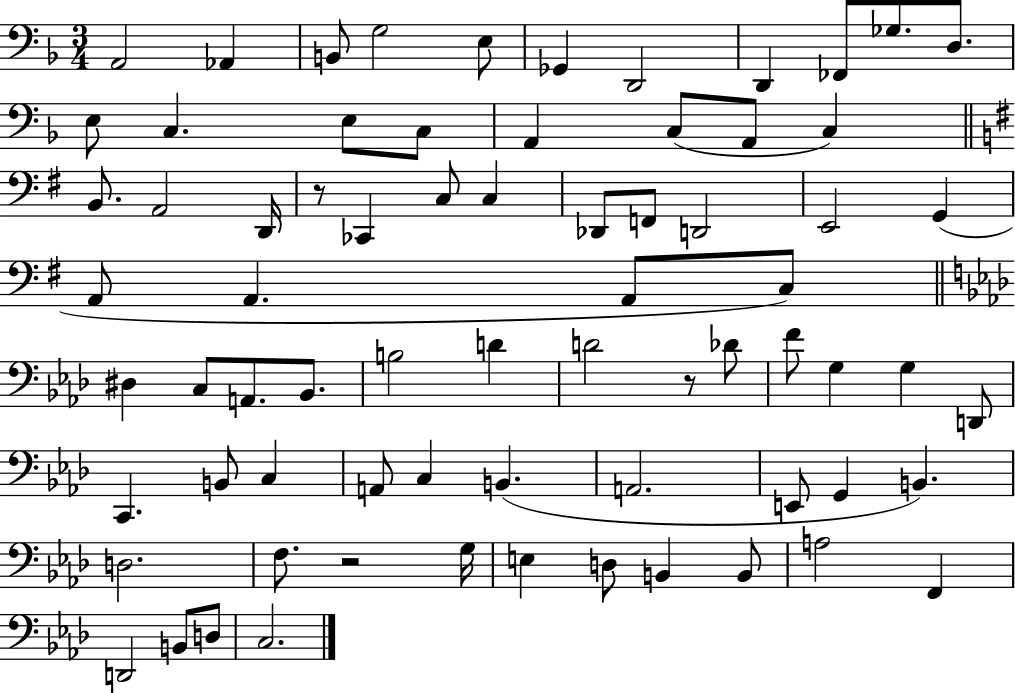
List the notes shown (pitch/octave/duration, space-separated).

A2/h Ab2/q B2/e G3/h E3/e Gb2/q D2/h D2/q Fb2/e Gb3/e. D3/e. E3/e C3/q. E3/e C3/e A2/q C3/e A2/e C3/q B2/e. A2/h D2/s R/e Cb2/q C3/e C3/q Db2/e F2/e D2/h E2/h G2/q A2/e A2/q. A2/e C3/e D#3/q C3/e A2/e. Bb2/e. B3/h D4/q D4/h R/e Db4/e F4/e G3/q G3/q D2/e C2/q. B2/e C3/q A2/e C3/q B2/q. A2/h. E2/e G2/q B2/q. D3/h. F3/e. R/h G3/s E3/q D3/e B2/q B2/e A3/h F2/q D2/h B2/e D3/e C3/h.